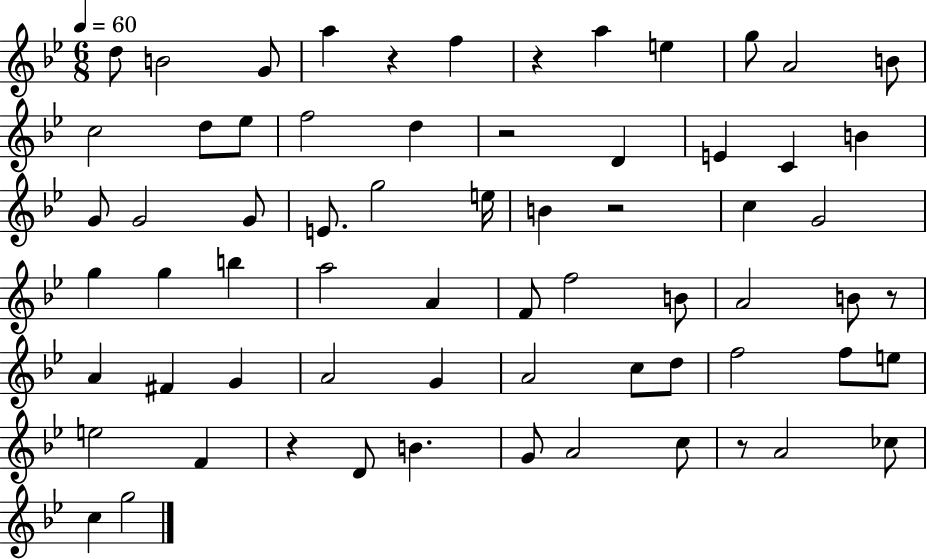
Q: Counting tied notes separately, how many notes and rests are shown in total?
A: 67